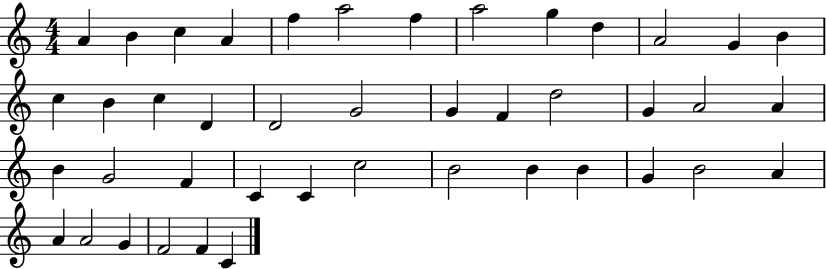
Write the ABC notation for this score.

X:1
T:
M:4/4
L:1/8
K:C
A2 B2 c2 A2 | f2 a4 f2 | a4 g2 d2 | A4 G2 B2 |
c2 B2 c2 D2 | D4 G4 | G2 F2 d4 | G2 A4 A2 |
B2 G4 F2 | C2 C2 c4 | B4 B2 B2 | G2 B4 A2 |
A2 A4 G2 | F4 F2 C2 |]